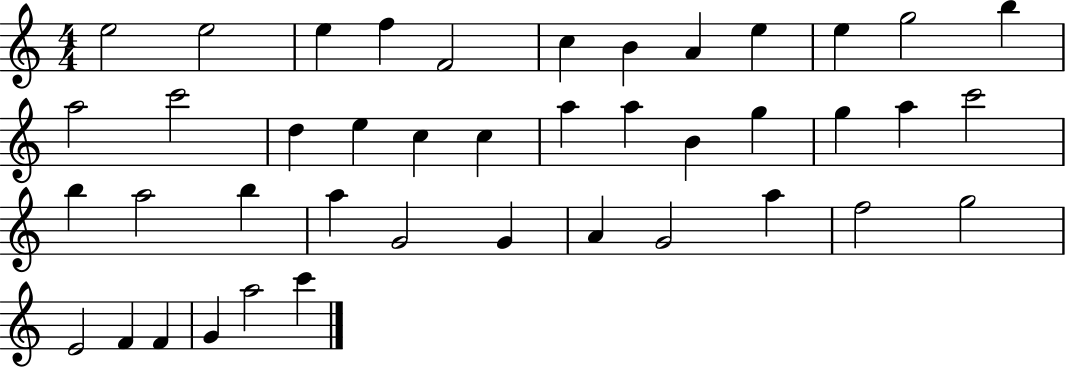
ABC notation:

X:1
T:
M:4/4
L:1/8
K:C
e4 e4 | e2 f2 F4 | c2 B2 A2 e2 | e2 g4 b2 |
a4 c'4 | d2 e2 c2 c2 | a2 a2 B2 g2 | g2 a2 c'4 |
b2 a4 b2 | a2 G4 G2 | A2 G4 a2 | f4 g4 |
E4 F2 F2 | G2 a4 c'2 |]